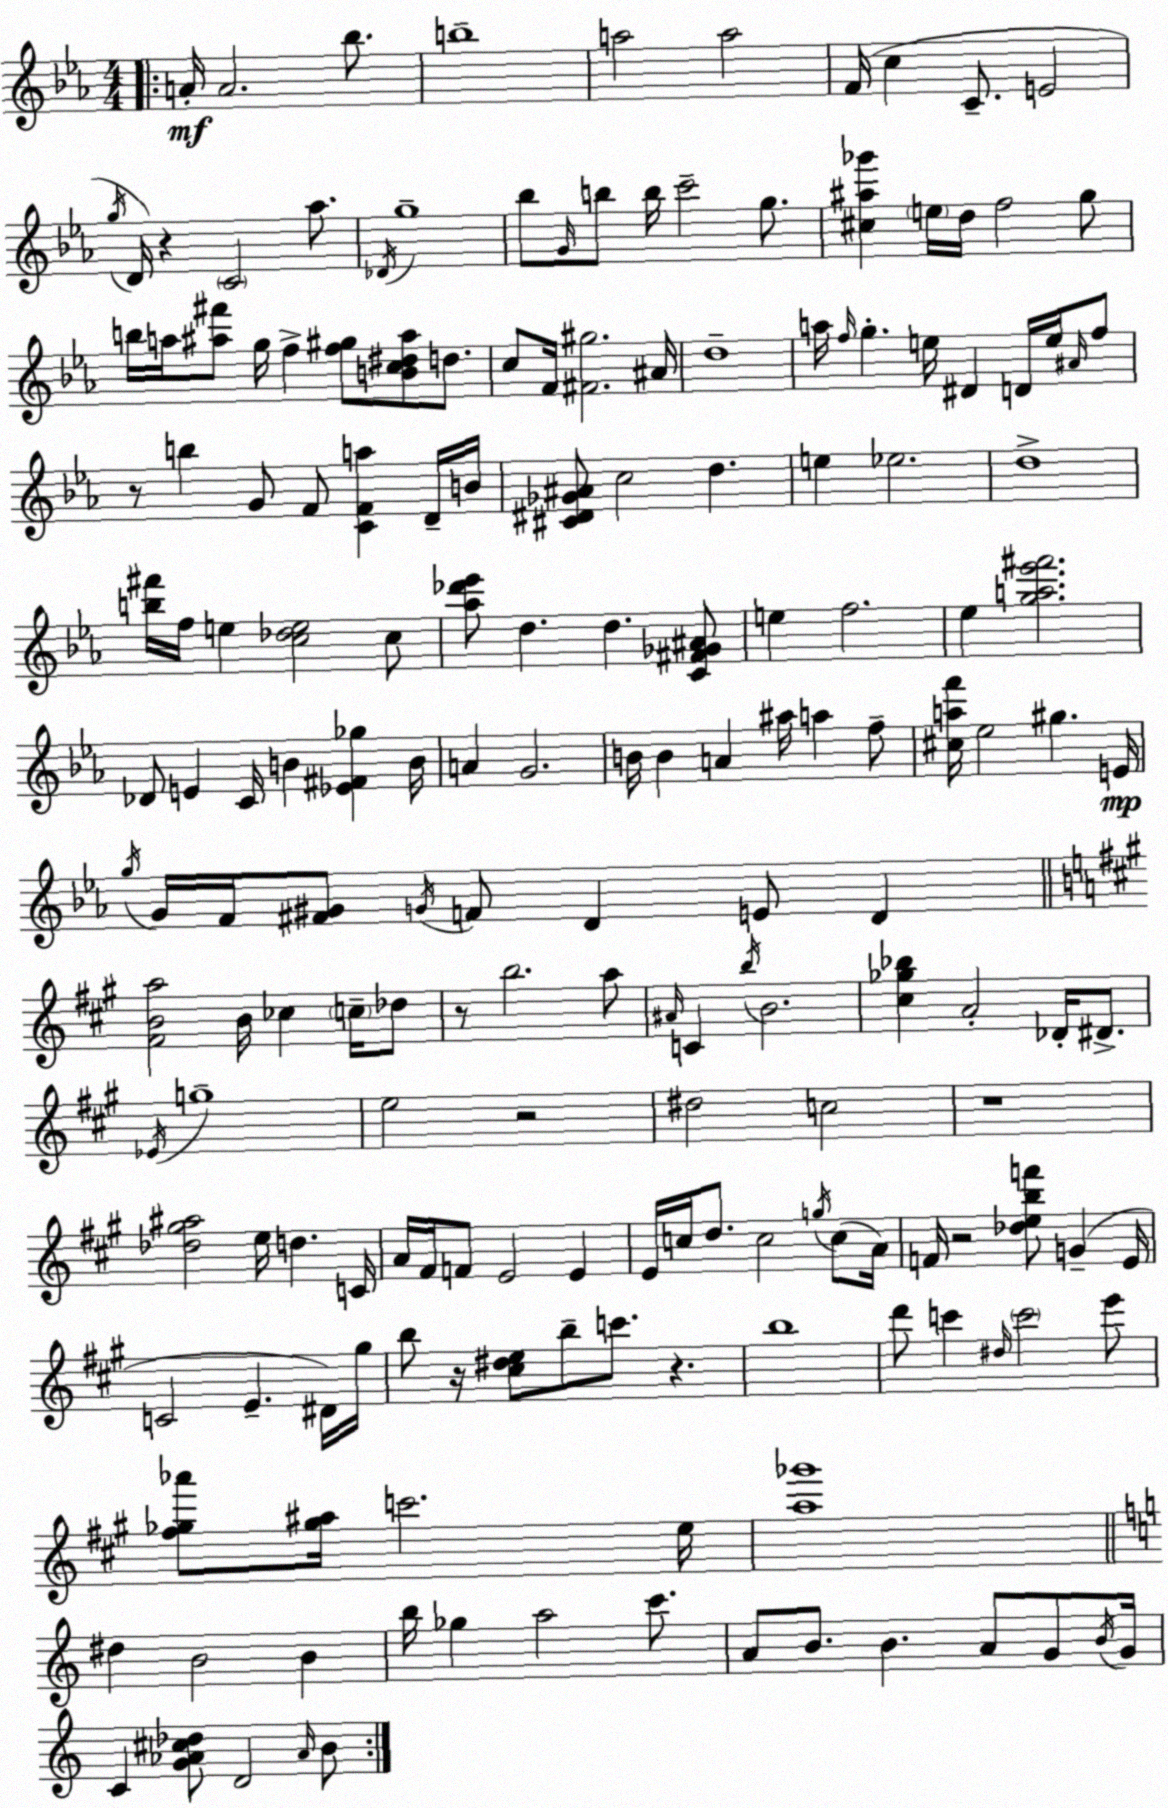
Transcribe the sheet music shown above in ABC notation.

X:1
T:
M:4/4
L:1/8
K:Eb
|: !mf!.=A/2 =A6 b3/2 | !tenuto!=b8 | =a4 =a4 | (F/2 c2 !tenuto!C3/2 =E4 |
{/g/2} D/2) z2 C4 a3/2 | {/_D/2} !tenuto!g8 | b {G/2} =b =b/2 !tenuto!c'4 g3/2 | [^c^a_g']2 =e/2 d/2 f4 =g |
=b/2 =a/2 [^a^f'] g/2 !accent!=f2 [=f^g] [=Bc^d^a] =d3/2 | c F/2 [^F^g]6 ^A/2 | !tenuto!d8 | =a/2 {f/2} .g3 =e/2 ^D2 =D/2 =e/2 {^A/2} f |
z =b2 G F [CF=a]2 !tenuto!D/2 =B/2 | [^C^D_G^A] =c4 =d3 | =e2 _e6 | !accent!d8 |
[=b^f']/2 =f/2 =e2 [c_d=e]4 c | [a_d'e'] =d3 =d3 [C^F_G^A] | =e2 f6 | e2 [g=ae'^f']6 |
_D =E2 C/2 =B2 [_E^F_g]2 =B/2 | =A2 G6 | =B/2 =B2 =A2 ^a/2 =a2 !tenuto!f | [^c=af']/2 e4 ^g3 !mp!=E/2 |
{/g/2} G/2 F/2 [^F^G] {/=G/2} =F D2 =E D2 ||
K:A
[FBa]4 B/2 _c2 !tenuto!=c/2 _d | z b6 a | {^A/2} =C2 {/b/2} B6 | [c_g_b]2 .A4 ._D/2 !accent!^D3/2 |
{/_E/2} !tenuto!=g8 | e4 z4 | ^d4 =c4 | z8 |
[_dg^a]4 e/2 =d3 =C/2 | A/2 F/2 =F E4 E2 | E/2 =c/2 d3/2 =c4 {/=g/2} (=c A/2) | =F/2 z4 [_deb=f'] (!tenuto!=G2 E/2 |
=C4 !tenuto!E3 ^D/2) g/2 | b z/2 [c^de] !tenuto!b =c'3/2 z3 | b8 | d' =c'2 {^d/2} =c'4 e' |
[f_g_a'] [_g^a]/2 =c'6 e/2 | [a_g']8 ||
K:C
^d2 B4 B2 | b/2 _g2 a4 c'3/2 | A B3/2 B3 A G {/B/2} G/2 | C2 [G_A^c_d] =D4 {_A/2} B :|